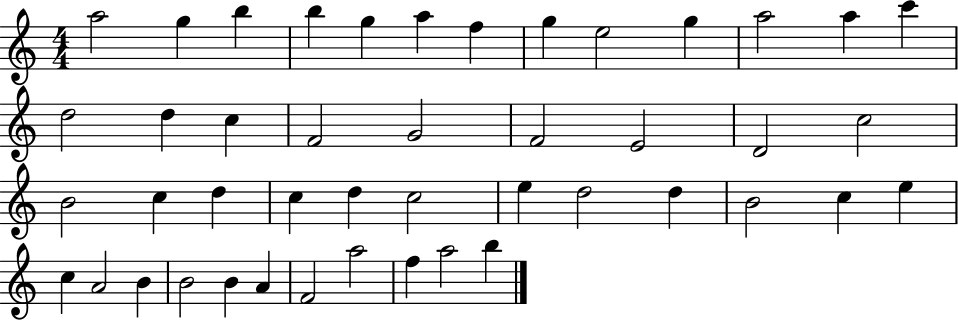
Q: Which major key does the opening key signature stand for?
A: C major